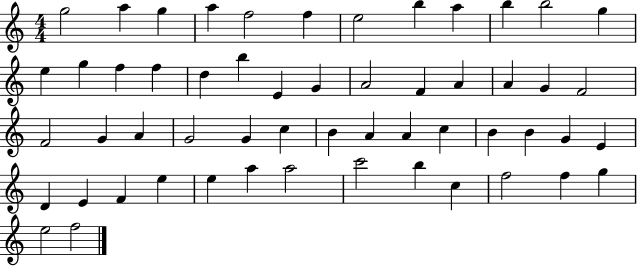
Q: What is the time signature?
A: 4/4